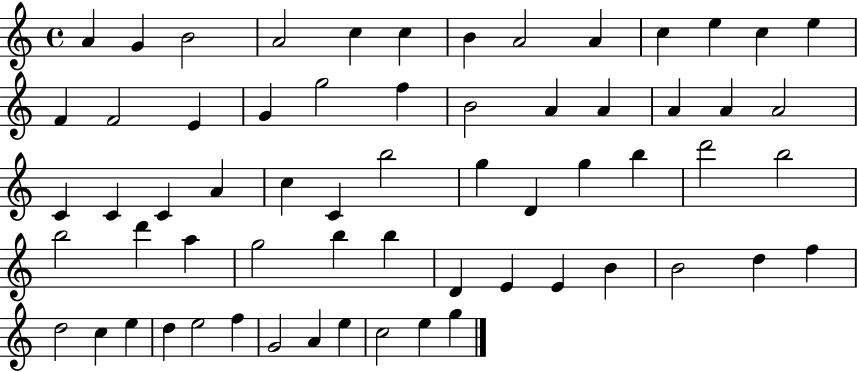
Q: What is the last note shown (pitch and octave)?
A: G5